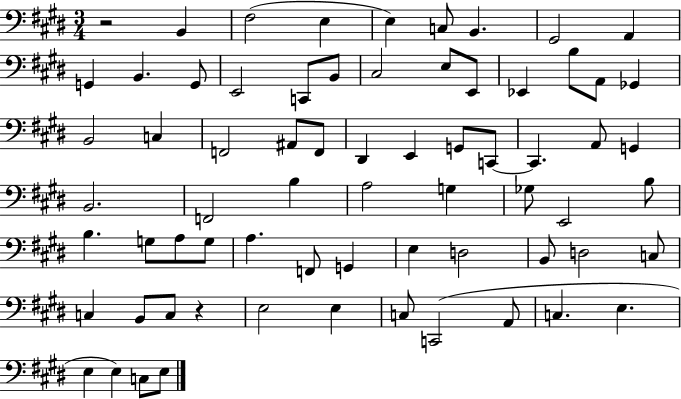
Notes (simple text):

R/h B2/q F#3/h E3/q E3/q C3/e B2/q. G#2/h A2/q G2/q B2/q. G2/e E2/h C2/e B2/e C#3/h E3/e E2/e Eb2/q B3/e A2/e Gb2/q B2/h C3/q F2/h A#2/e F2/e D#2/q E2/q G2/e C2/e C2/q. A2/e G2/q B2/h. F2/h B3/q A3/h G3/q Gb3/e E2/h B3/e B3/q. G3/e A3/e G3/e A3/q. F2/e G2/q E3/q D3/h B2/e D3/h C3/e C3/q B2/e C3/e R/q E3/h E3/q C3/e C2/h A2/e C3/q. E3/q. E3/q E3/q C3/e E3/e